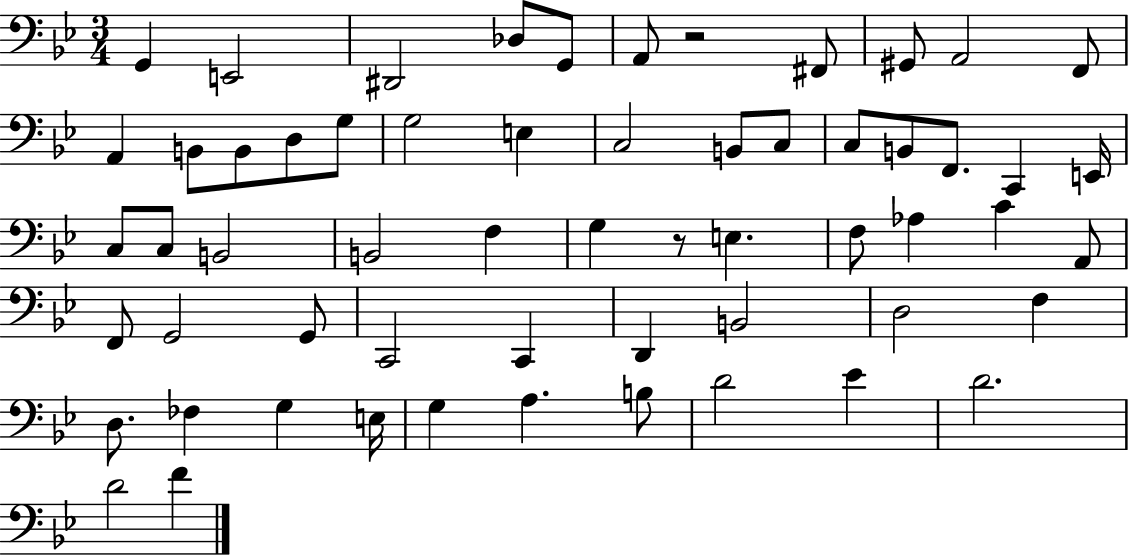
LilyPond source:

{
  \clef bass
  \numericTimeSignature
  \time 3/4
  \key bes \major
  g,4 e,2 | dis,2 des8 g,8 | a,8 r2 fis,8 | gis,8 a,2 f,8 | \break a,4 b,8 b,8 d8 g8 | g2 e4 | c2 b,8 c8 | c8 b,8 f,8. c,4 e,16 | \break c8 c8 b,2 | b,2 f4 | g4 r8 e4. | f8 aes4 c'4 a,8 | \break f,8 g,2 g,8 | c,2 c,4 | d,4 b,2 | d2 f4 | \break d8. fes4 g4 e16 | g4 a4. b8 | d'2 ees'4 | d'2. | \break d'2 f'4 | \bar "|."
}